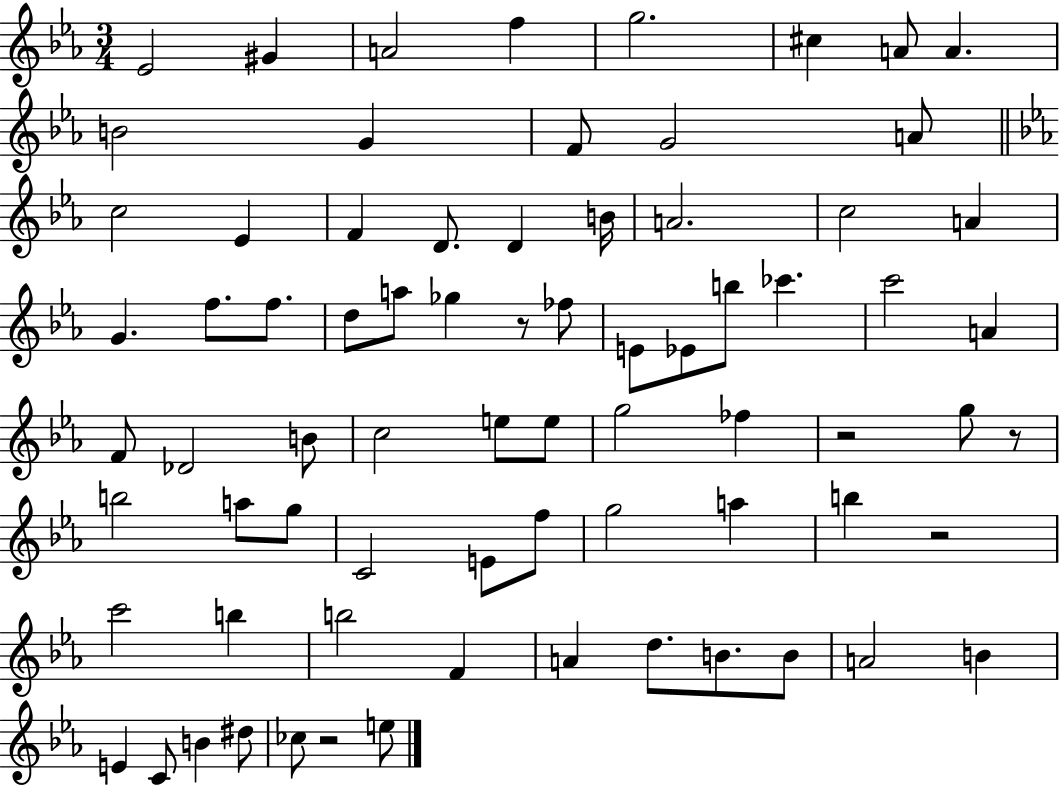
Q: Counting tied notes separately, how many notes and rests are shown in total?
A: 74